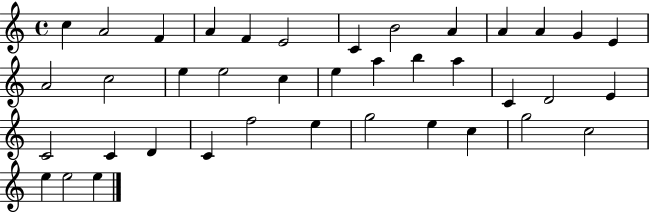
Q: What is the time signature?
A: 4/4